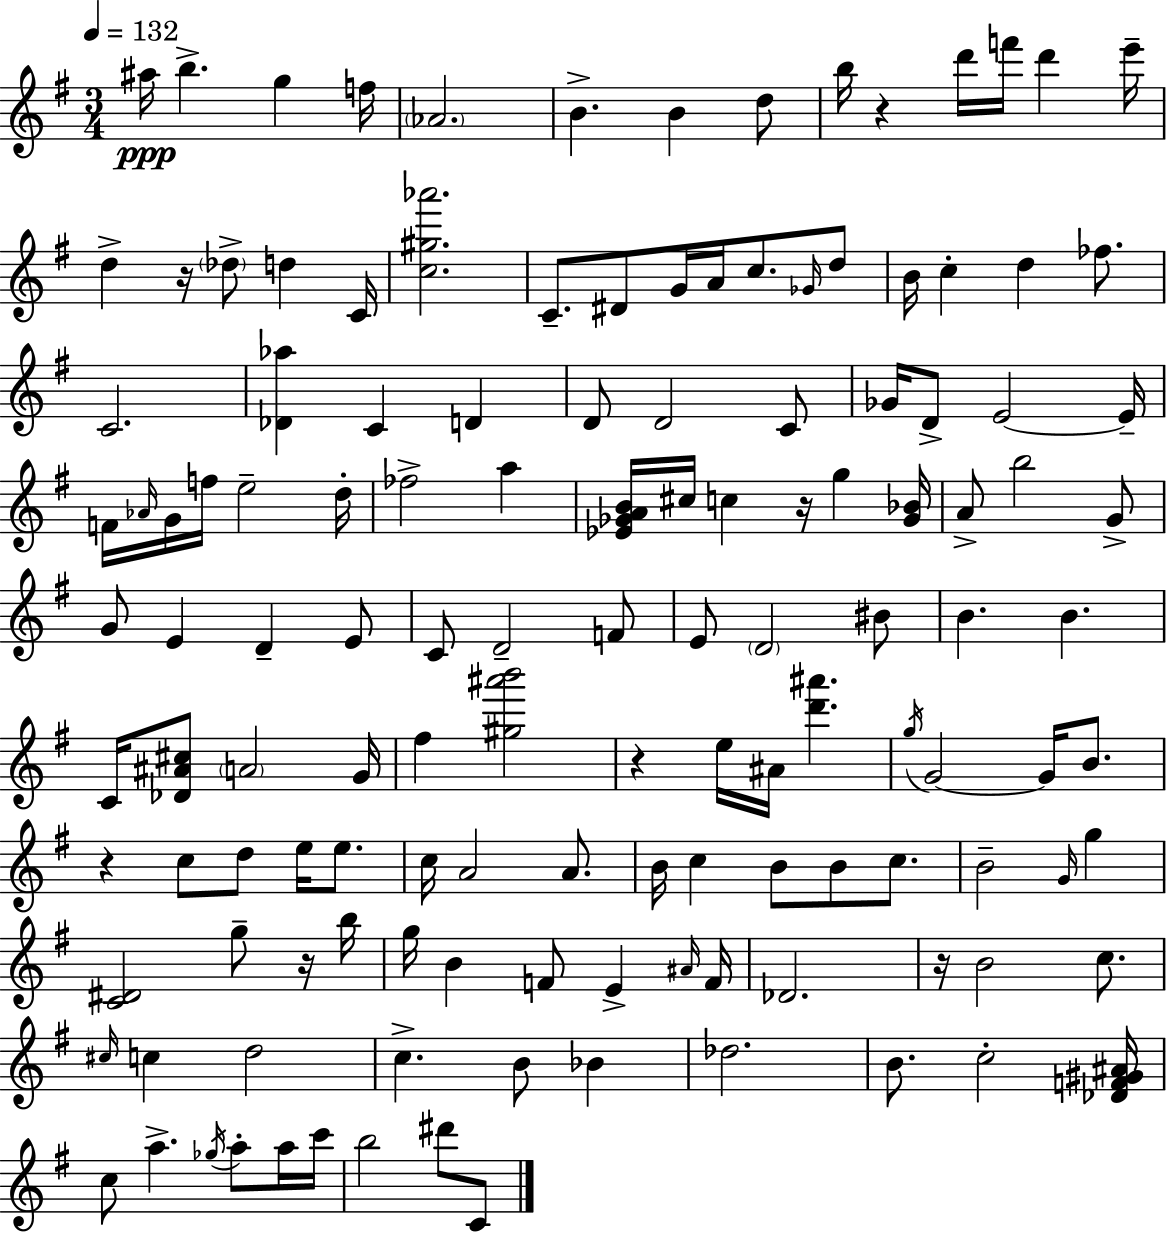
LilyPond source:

{
  \clef treble
  \numericTimeSignature
  \time 3/4
  \key e \minor
  \tempo 4 = 132
  ais''16\ppp b''4.-> g''4 f''16 | \parenthesize aes'2. | b'4.-> b'4 d''8 | b''16 r4 d'''16 f'''16 d'''4 e'''16-- | \break d''4-> r16 \parenthesize des''8-> d''4 c'16 | <c'' gis'' aes'''>2. | c'8.-- dis'8 g'16 a'16 c''8. \grace { ges'16 } d''8 | b'16 c''4-. d''4 fes''8. | \break c'2. | <des' aes''>4 c'4 d'4 | d'8 d'2 c'8 | ges'16 d'8-> e'2~ e'16-- | \break f'16 \grace { aes'16 } g'16 f''16 e''2-- d''16-. | fes''2-> a''4 | <ees' ges' a' b'>16 cis''16 c''4 r16 g''4 <ges' bes'>16 | a'8-> b''2 g'8-> | \break g'8 e'4 d'4-- e'8 | c'8 d'2-- f'8 | e'8 \parenthesize d'2 bis'8 | b'4. b'4. | \break c'16 <des' ais' cis''>8 \parenthesize a'2 g'16 | fis''4 <gis'' ais''' b'''>2 | r4 e''16 ais'16 <d''' ais'''>4. | \acciaccatura { g''16 } g'2~ g'16 b'8. | \break r4 c''8 d''8 e''16 e''8. | c''16 a'2 a'8. | b'16 c''4 b'8 b'8 c''8. | b'2-- \grace { g'16 } g''4 | \break <c' dis'>2 g''8-- r16 b''16 | g''16 b'4 f'8 e'4-> \grace { ais'16 } f'16 | des'2. | r16 b'2 c''8. | \break \grace { cis''16 } c''4 d''2 | c''4.-> b'8 bes'4 | des''2. | b'8. c''2-. <des' f' gis' ais'>16 | \break c''8 a''4.-> \acciaccatura { ges''16 } a''8-. a''16 c'''16 | b''2 dis'''8 c'8 | \bar "|."
}